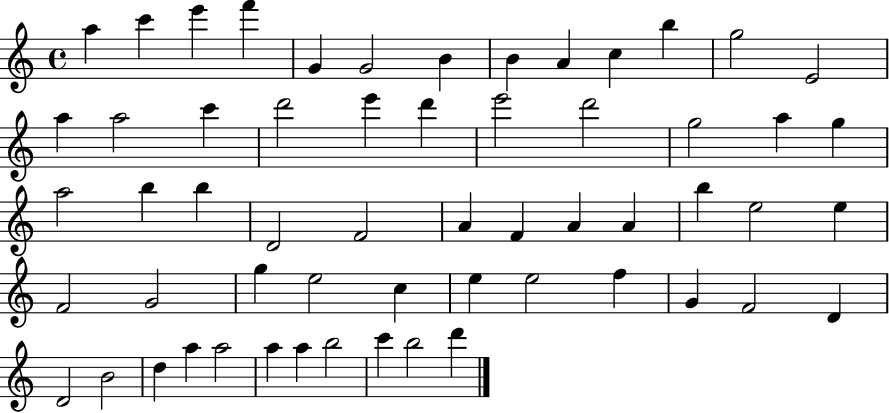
X:1
T:
M:C
L:1/8
K:C
a2 c'2 e'2 f'2 | G2 G4 B2 | B2 A2 c2 b2 | g4 E4 |
a2 a4 c'2 | d'4 e'2 d'2 | e'4 d'4 | g4 a2 g2 |
a4 b2 b2 | D4 F4 | A2 F2 A2 A2 | b2 e4 e2 |
F4 G4 | g2 e4 c2 | e2 e4 f2 | G2 F4 D2 |
D4 B4 | d2 a2 a4 | a2 a2 b4 | c'2 b4 d'2 |]